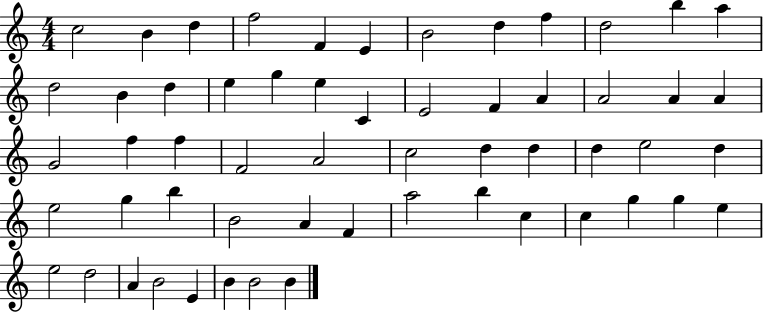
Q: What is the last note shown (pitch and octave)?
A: B4